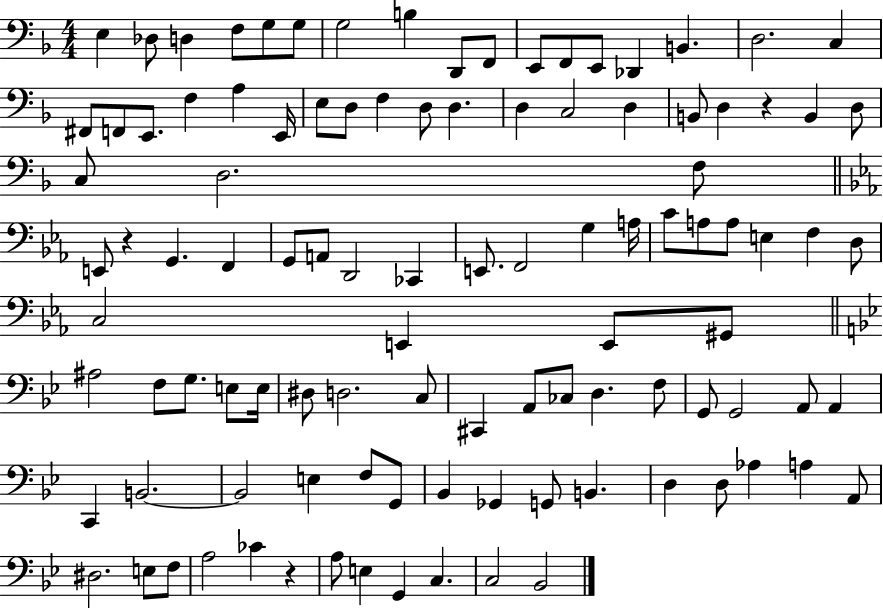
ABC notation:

X:1
T:
M:4/4
L:1/8
K:F clef=bass
E,2 _D, =D,2 F, G, G, | G,4 =B,2 D,, F,, | E,, F,, E,, _D,,2 =B,,3 | D,6 C,2 |
^F,, =F,, E,,3/2 =F,2 A,2 E,,/2 | E, D, F,2 D, D,3 | D,2 C,4 D,2 | =B,, D,2 z2 =B,,2 D, |
C, D,6 F, ||
K:Cm clef=bass
=E,, z2 G,,3 F,,2 | G,, =A,, D,,4 _C,,2 | =E,,3/2 F,,4 G,2 =A,/2 | C =A, =A, =E,2 F,2 D, |
C,4 =E,,2 =E,, ^G,, ||
K:Bb clef=bass
^A,4 F, G,3/2 =E, =E,/2 | ^D, =D,6 C, | ^C,,2 A,, _C, D,3 F, | G,, G,,4 A,, A,,2 |
C,,2 =B,,6- | =B,,4 =E,2 F, G,, | B,,2 _G,,2 =G,, =B,,3 | D,2 D, _A,2 =A,2 =A,, |
^D,6 =E, F, | A,4 _C2 z2 | A, =E,2 G,,2 C,3 | C,4 B,,4 |]